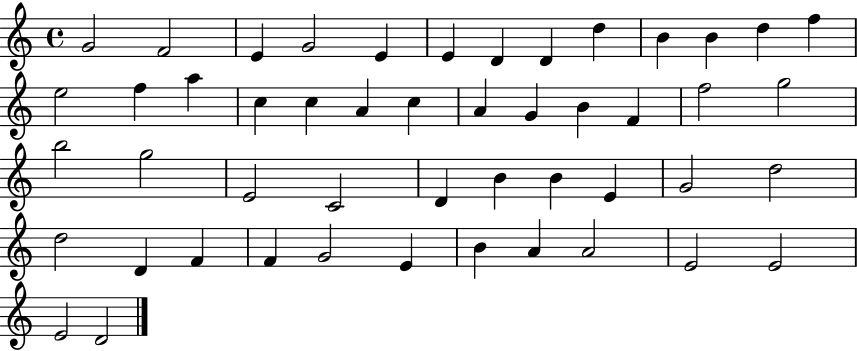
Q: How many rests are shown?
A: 0